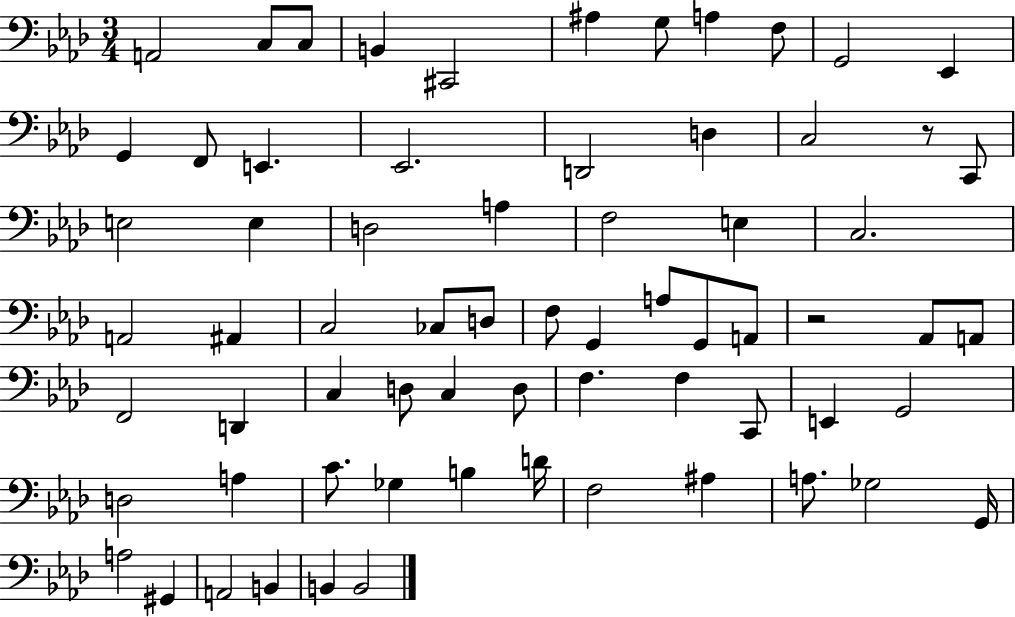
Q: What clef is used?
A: bass